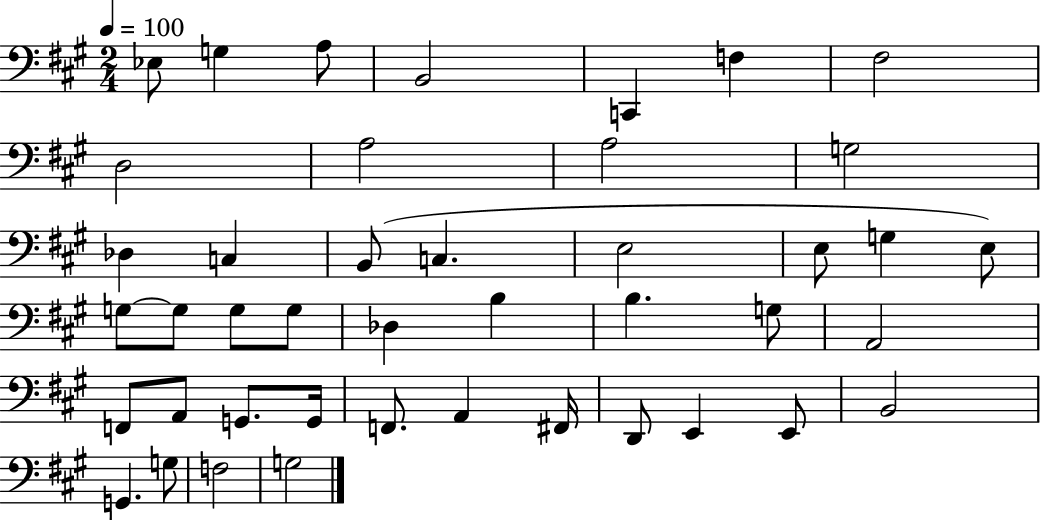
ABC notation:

X:1
T:
M:2/4
L:1/8
Q:1/4=100
K:A clef=bass
_E, =G,2 A, | B,,4 | =C,,2 =F,2 | F,4 |
D,4 | A,4 | A,4 | =G,4 |
_D,2 =C,2 | (B,, =C,3 | E,4 | E, =G,2 E,) |
=G,- =G, =G, =G, | _D,2 B,2 | B,3 =G, | A,,4 |
=F,, A,, =G,,3/2 =G,,/2 | =F,,3/2 A,,2 ^F,,/2 | D,, E,,2 E,, | B,,4 |
=G,,3 =G, | =F,4 | =G,4 |]